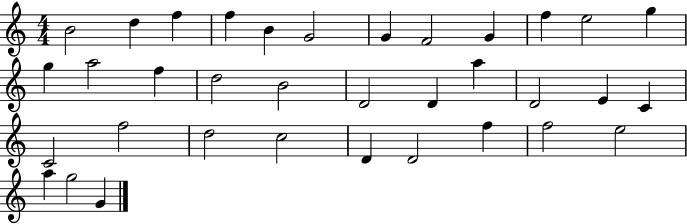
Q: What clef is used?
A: treble